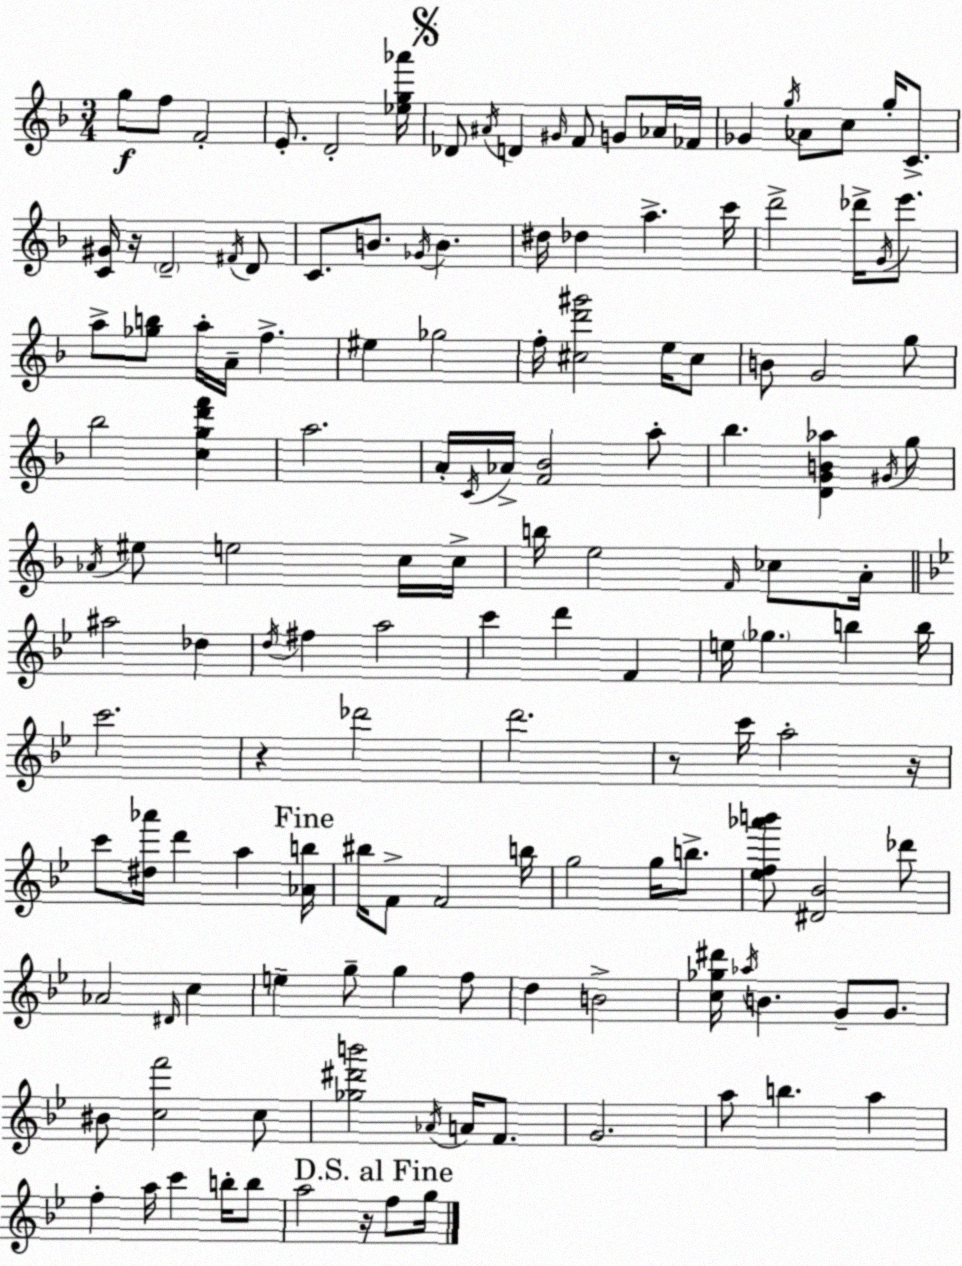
X:1
T:
M:3/4
L:1/8
K:F
!f!g f .F4 | .E3/2 .D4 [_eg_a']/2 !segno!| _D {/^A/2} =D2 {^G/2} F =G _A/2 _F/2 | _G2 {/=g/2} _A c .=g/2 !accent!C3/2 |
[C^G]/2 z/2 !tenuto!D4 {/^F/2} D | C3/2 =B3/2 {/_G/2} =B3 | ^d/2 _d2 !accent!a3 c'/2 | !accent!d'4 !accent!_d'/2 {/G/2} e'3/2 |
!accent!a [_g=b] .a/2 !tenuto!A/2 !accent!f3 | ^e2 _g4 | .f/2 [^cd'^g']4 e/2 ^c | =B G4 g |
b4 [cgd'f']2 | a6 | .A/2 {/C/2} !accent!_A/2 [FB]4 .=a | b3 [DG=B_a]2 {/^G/2} =g |
{/_A/2} ^e =e4 c/2 !accent!c/2 | =b/2 e4 {F/2} _c .A/2 ||
K:Bb
^a4 _d2 | {/d/2} ^f2 a4 | c'2 d'2 F2 | =e/2 _g3 =b2 =b/2 |
c'6 | z2 _d'4 | d'6 | z c'/2 .a4 z/2 |
c' [^d_a']/2 =d'2 =a2 [_A=b]/2 "^Fine"| ^b/2 !accent!F F4 =b/2 | g4 g/2 !accent!=b3/2 | [ef_a'=b'] [^D_B]4 _d' |
_A4 {^D/2} c2 | !tenuto!=e2 !tenuto!g g2 f | d2 !accent!=B4 | [c_g^d']/2 {/_a/2} =B3 !tenuto!=G =G3/2 |
^B [cf']4 c | [_g^d'=b']4 {/_A/2} =A/2 F3/2 | G6 | a =b3 a2 |
.f2 a/2 c'2 .=b/2 =b | a4 z/2 f g/2 "^D.S. al Fine"|]